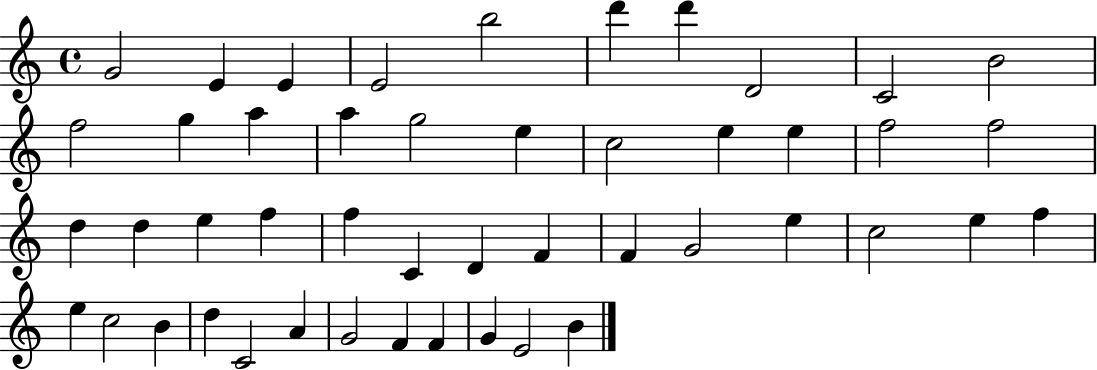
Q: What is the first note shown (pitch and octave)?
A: G4